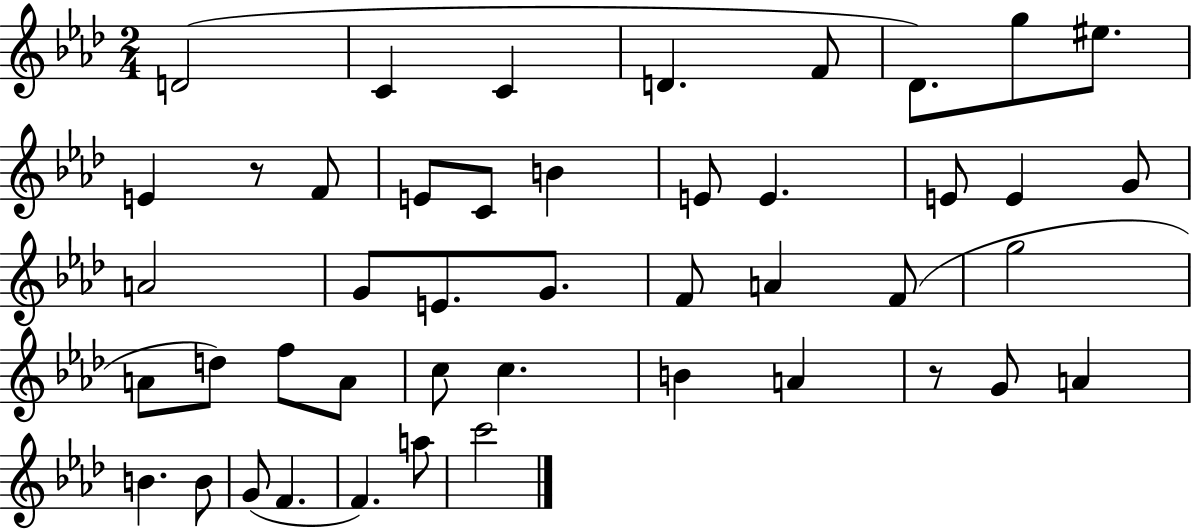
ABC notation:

X:1
T:
M:2/4
L:1/8
K:Ab
(=D4 | C2 C2 | =D3 F | D3/2) g ^e3/2 |
=E2 z F | =E C =B2 | =E =E3 | =E =E2 G |
=A4 | G =E3/2 G3/2 | F =A2 (F | g4 |
=A =d) f =A | c c3 | =B2 =A2 | z G =A2 |
=B3 =B | (G F3 | F3) =a | c'4 |]